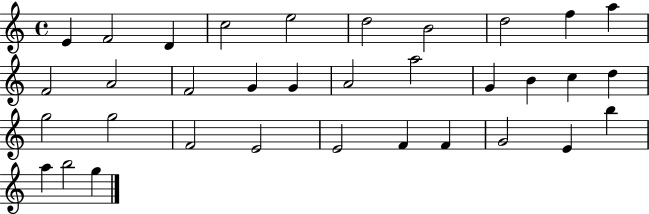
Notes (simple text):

E4/q F4/h D4/q C5/h E5/h D5/h B4/h D5/h F5/q A5/q F4/h A4/h F4/h G4/q G4/q A4/h A5/h G4/q B4/q C5/q D5/q G5/h G5/h F4/h E4/h E4/h F4/q F4/q G4/h E4/q B5/q A5/q B5/h G5/q